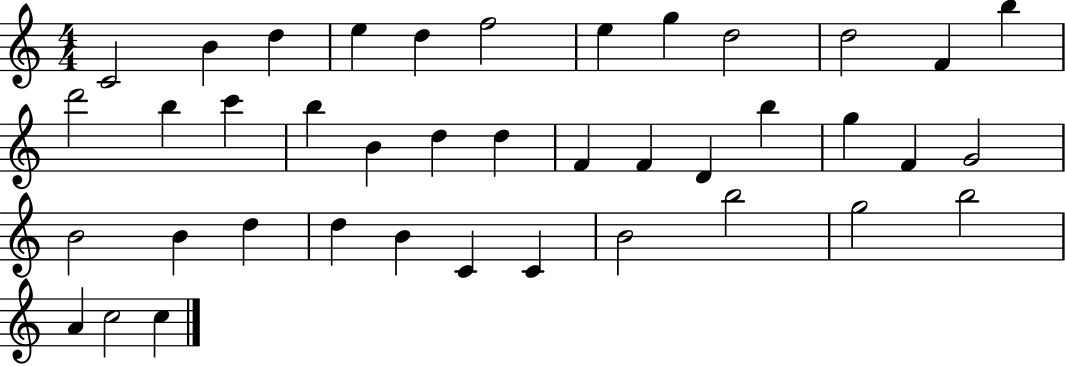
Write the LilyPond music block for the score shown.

{
  \clef treble
  \numericTimeSignature
  \time 4/4
  \key c \major
  c'2 b'4 d''4 | e''4 d''4 f''2 | e''4 g''4 d''2 | d''2 f'4 b''4 | \break d'''2 b''4 c'''4 | b''4 b'4 d''4 d''4 | f'4 f'4 d'4 b''4 | g''4 f'4 g'2 | \break b'2 b'4 d''4 | d''4 b'4 c'4 c'4 | b'2 b''2 | g''2 b''2 | \break a'4 c''2 c''4 | \bar "|."
}